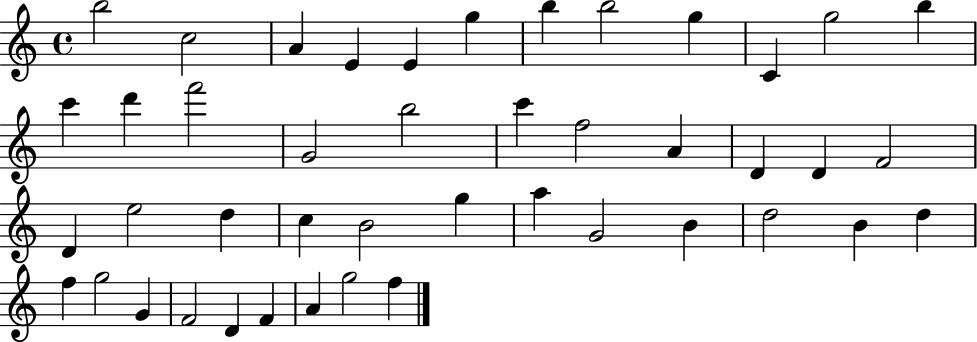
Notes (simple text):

B5/h C5/h A4/q E4/q E4/q G5/q B5/q B5/h G5/q C4/q G5/h B5/q C6/q D6/q F6/h G4/h B5/h C6/q F5/h A4/q D4/q D4/q F4/h D4/q E5/h D5/q C5/q B4/h G5/q A5/q G4/h B4/q D5/h B4/q D5/q F5/q G5/h G4/q F4/h D4/q F4/q A4/q G5/h F5/q